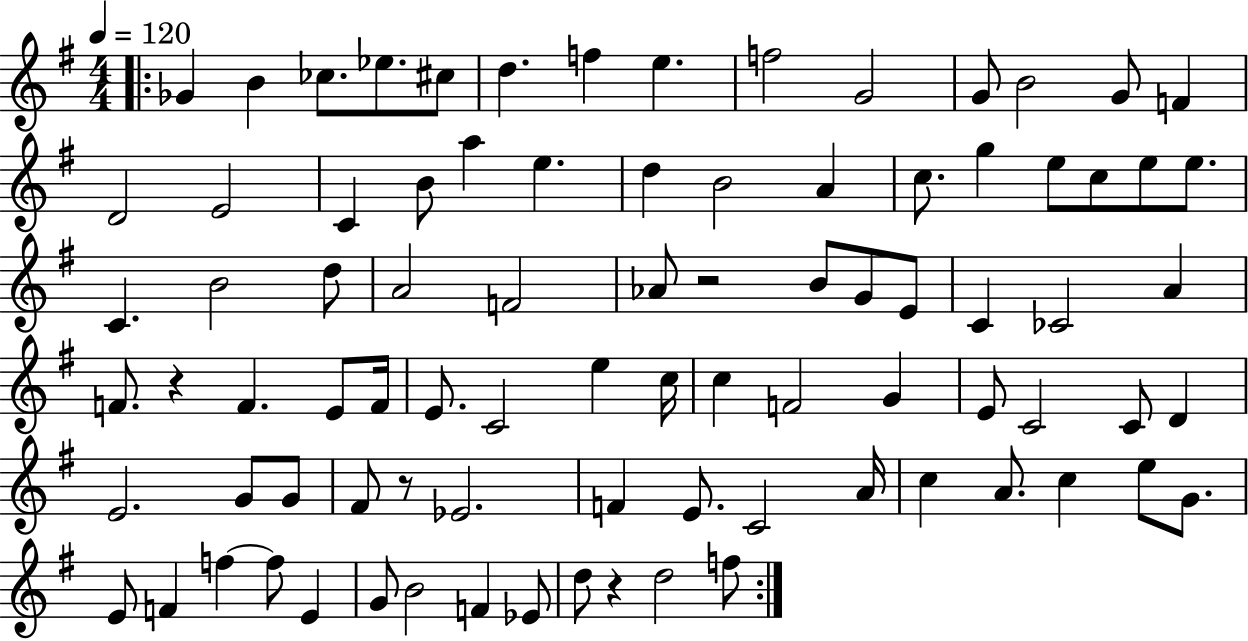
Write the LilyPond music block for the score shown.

{
  \clef treble
  \numericTimeSignature
  \time 4/4
  \key g \major
  \tempo 4 = 120
  \repeat volta 2 { \bar ".|:" ges'4 b'4 ces''8. ees''8. cis''8 | d''4. f''4 e''4. | f''2 g'2 | g'8 b'2 g'8 f'4 | \break d'2 e'2 | c'4 b'8 a''4 e''4. | d''4 b'2 a'4 | c''8. g''4 e''8 c''8 e''8 e''8. | \break c'4. b'2 d''8 | a'2 f'2 | aes'8 r2 b'8 g'8 e'8 | c'4 ces'2 a'4 | \break f'8. r4 f'4. e'8 f'16 | e'8. c'2 e''4 c''16 | c''4 f'2 g'4 | e'8 c'2 c'8 d'4 | \break e'2. g'8 g'8 | fis'8 r8 ees'2. | f'4 e'8. c'2 a'16 | c''4 a'8. c''4 e''8 g'8. | \break e'8 f'4 f''4~ f''8 e'4 | g'8 b'2 f'4 ees'8 | d''8 r4 d''2 f''8 | }
}